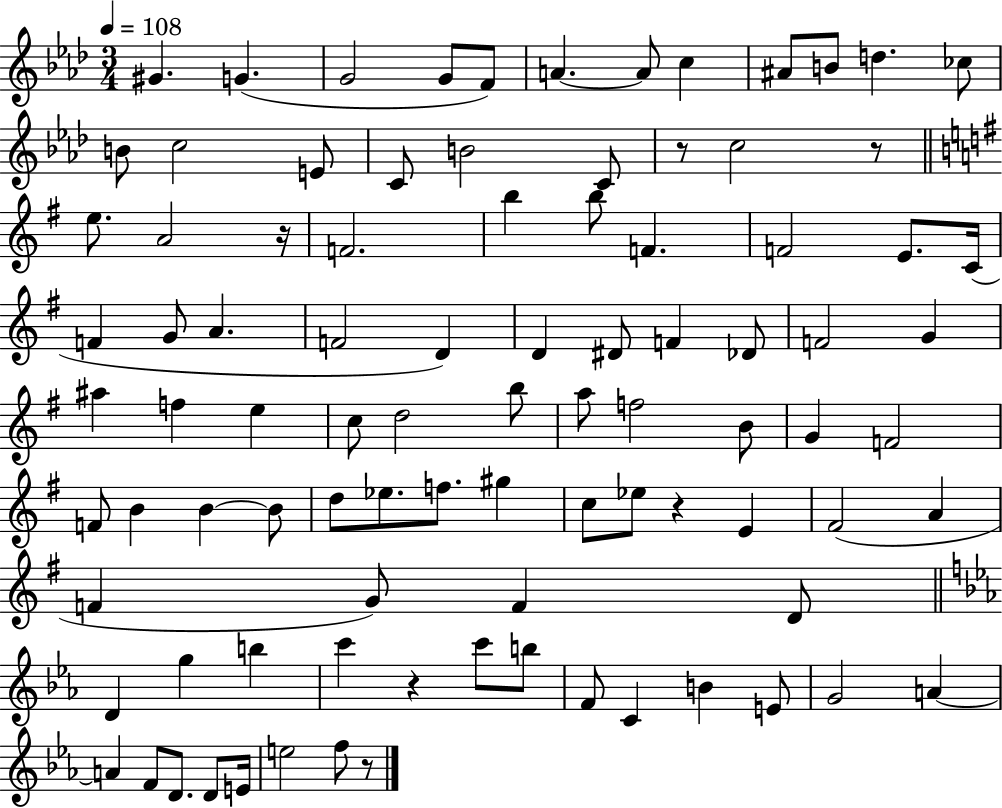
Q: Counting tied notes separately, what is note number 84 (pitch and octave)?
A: E4